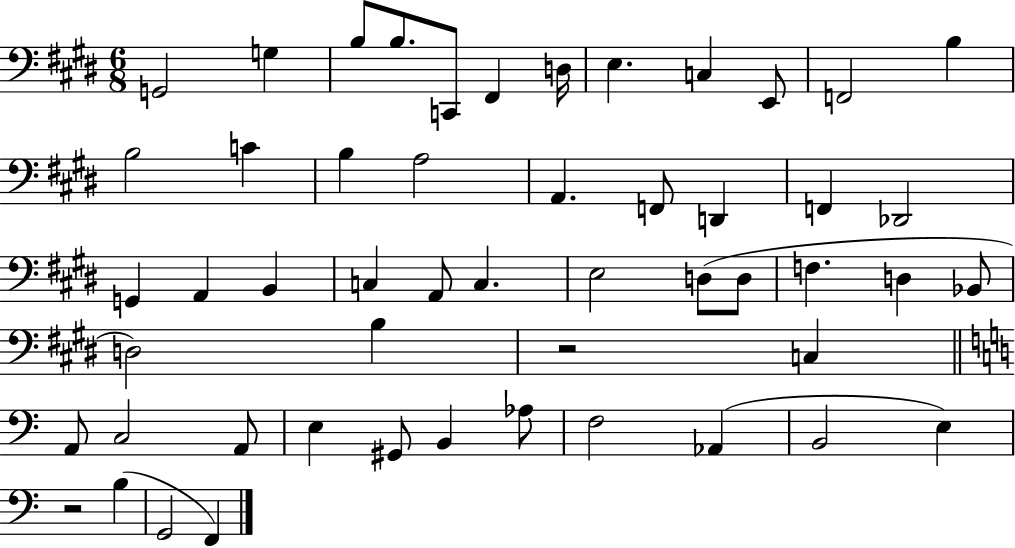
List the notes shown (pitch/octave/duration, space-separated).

G2/h G3/q B3/e B3/e. C2/e F#2/q D3/s E3/q. C3/q E2/e F2/h B3/q B3/h C4/q B3/q A3/h A2/q. F2/e D2/q F2/q Db2/h G2/q A2/q B2/q C3/q A2/e C3/q. E3/h D3/e D3/e F3/q. D3/q Bb2/e D3/h B3/q R/h C3/q A2/e C3/h A2/e E3/q G#2/e B2/q Ab3/e F3/h Ab2/q B2/h E3/q R/h B3/q G2/h F2/q